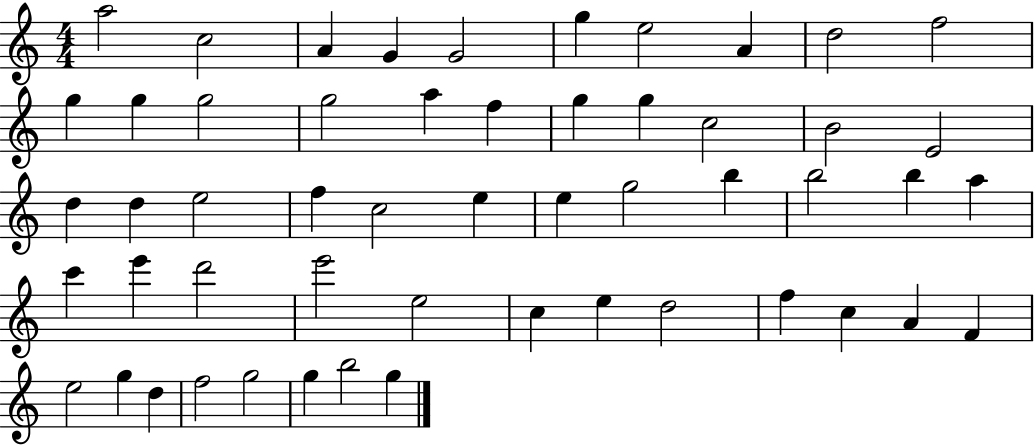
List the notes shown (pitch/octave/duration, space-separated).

A5/h C5/h A4/q G4/q G4/h G5/q E5/h A4/q D5/h F5/h G5/q G5/q G5/h G5/h A5/q F5/q G5/q G5/q C5/h B4/h E4/h D5/q D5/q E5/h F5/q C5/h E5/q E5/q G5/h B5/q B5/h B5/q A5/q C6/q E6/q D6/h E6/h E5/h C5/q E5/q D5/h F5/q C5/q A4/q F4/q E5/h G5/q D5/q F5/h G5/h G5/q B5/h G5/q